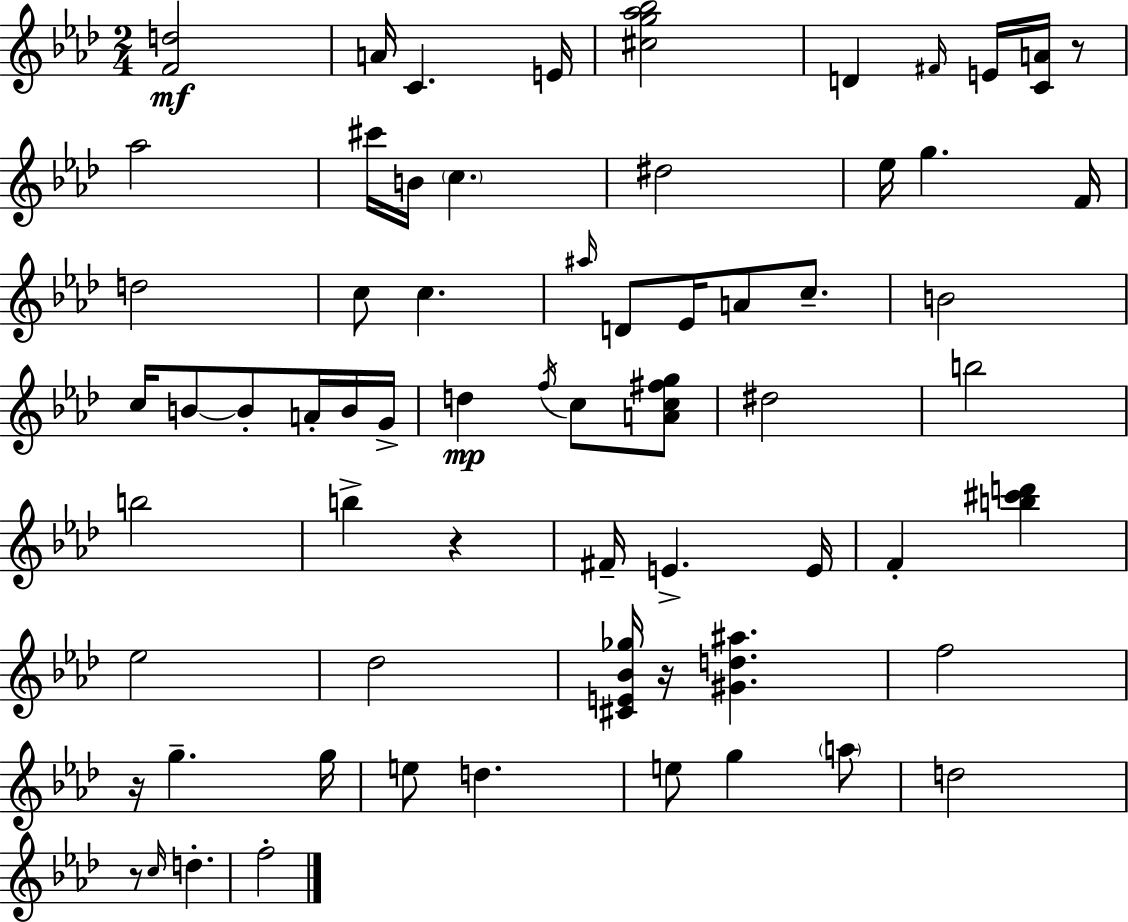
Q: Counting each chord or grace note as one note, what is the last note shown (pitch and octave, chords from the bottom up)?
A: F5